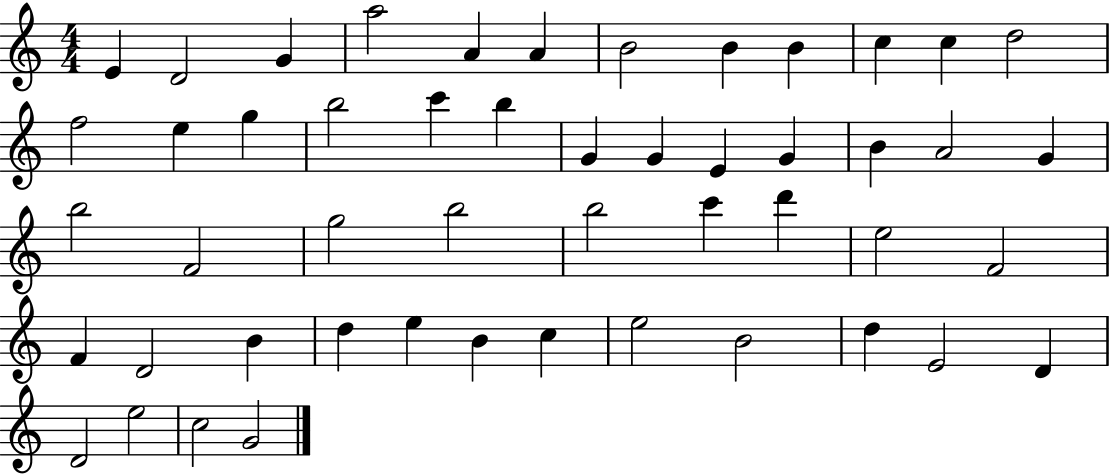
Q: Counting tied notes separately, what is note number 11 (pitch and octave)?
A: C5